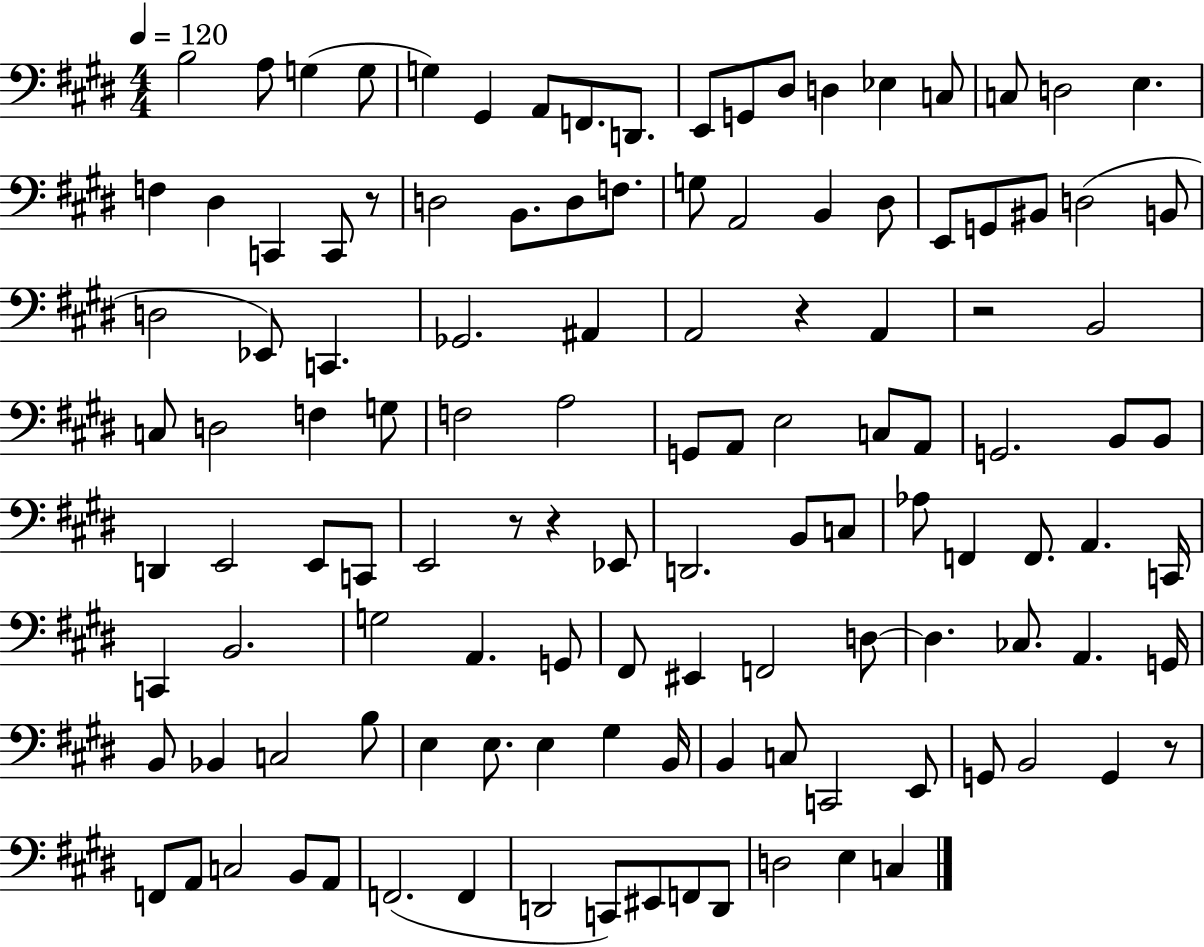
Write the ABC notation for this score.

X:1
T:
M:4/4
L:1/8
Q:1/4=120
K:E clef=bass
B,4 A, (=G,2 =G, | =G,2) ^G,,2 A,, =F,,3/2 =D,,3/2 | E,, =G,, D, =D,2 _E,2 =C, | =C, =D,4 E,3 |
=F,2 D,2 =C,,2 =C,, z | =D,4 B,,3/2 =D, =F,3/2 | =G, A,,4 B,,2 D, | E,, =G,, ^B,, (=D,4 =B,, |
=D,4 _E,,) =C,,3 | _G,,6 ^A,,2 | A,,4 z2 A,,2 | z4 B,,4 |
=C, =D,4 =F,2 =G, | =F,4 A,4 | =G,, A,, E,4 =C, A,, | =G,,6 B,, B,, |
=D,,2 E,,4 E,, =C,, | E,,4 z z2 _E,, | =D,,6 B,, =C, | _A, =F,,2 =F,,3/2 =A,,3 =C,,/2 |
=C,,2 B,,6 | =G,4 A,,3 =G,, | F,, ^E,,2 =F,,4 =D,- | =D,3 _C,3/2 A,,3 =G,,/2 |
B,, _B,,2 =C,4 =B, | E,2 E,3/2 E,2 G,2 B,,/2 | B,,2 =C, =C,,4 E,, | =G,, B,,4 =G,,2 z |
=F,, A,, =C,4 B,, A,, | (=F,,6 =F,,2 | =D,,4 =C,,) ^E,, =F,, =D,, | =D,4 E,2 =C,2 |]